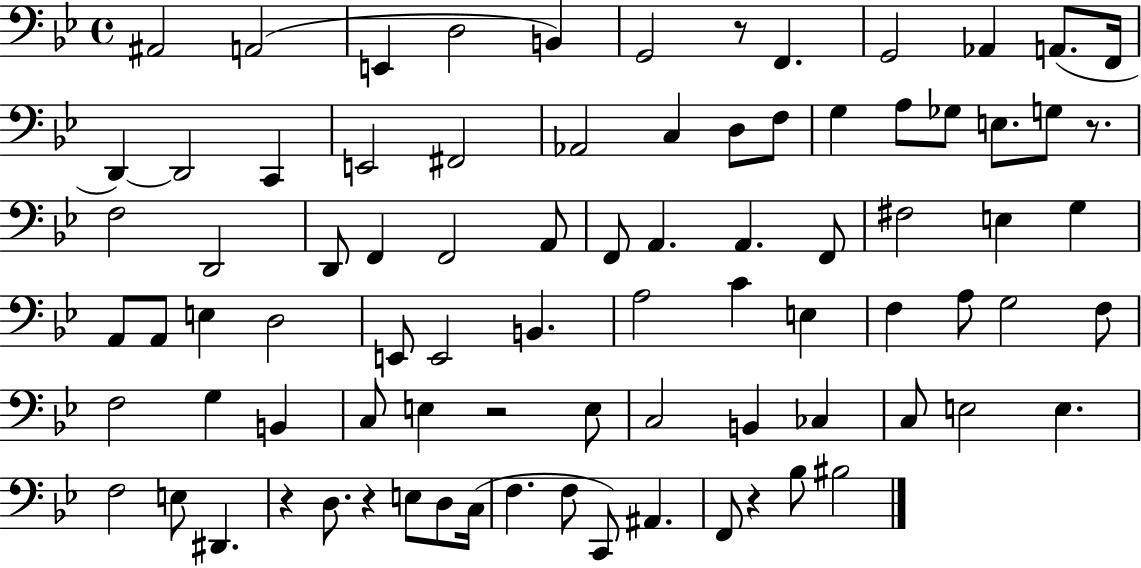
A#2/h A2/h E2/q D3/h B2/q G2/h R/e F2/q. G2/h Ab2/q A2/e. F2/s D2/q D2/h C2/q E2/h F#2/h Ab2/h C3/q D3/e F3/e G3/q A3/e Gb3/e E3/e. G3/e R/e. F3/h D2/h D2/e F2/q F2/h A2/e F2/e A2/q. A2/q. F2/e F#3/h E3/q G3/q A2/e A2/e E3/q D3/h E2/e E2/h B2/q. A3/h C4/q E3/q F3/q A3/e G3/h F3/e F3/h G3/q B2/q C3/e E3/q R/h E3/e C3/h B2/q Cb3/q C3/e E3/h E3/q. F3/h E3/e D#2/q. R/q D3/e. R/q E3/e D3/e C3/s F3/q. F3/e C2/e A#2/q. F2/e R/q Bb3/e B#3/h